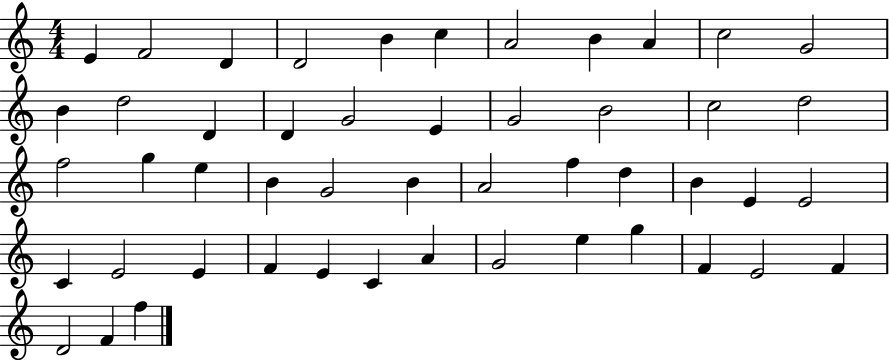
X:1
T:
M:4/4
L:1/8
K:C
E2 F4 D2 | D4 B2 c2 | A4 B2 A2 | c4 G4 |
B2 d4 D2 | D2 G4 E2 | G4 B4 | c4 d4 |
f4 g2 e2 | B2 G4 B2 | A4 f2 d2 | B2 E2 E4 |
C2 E4 E2 | F2 E2 C2 A2 | G4 e2 g2 | F2 E4 F2 |
D4 F2 f2 |]